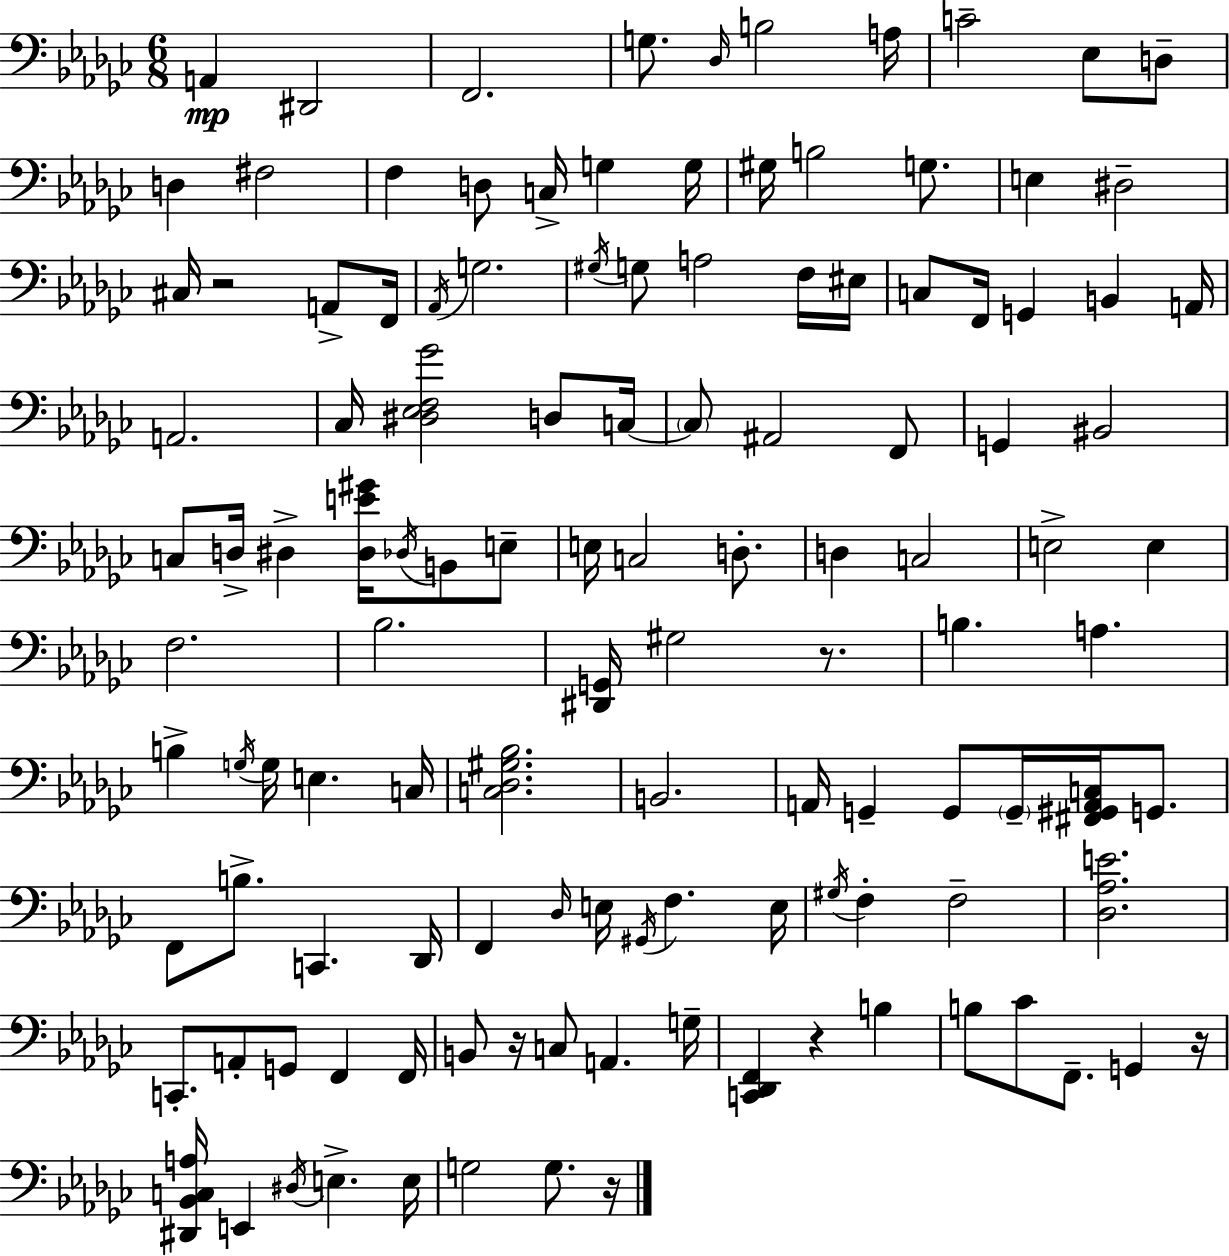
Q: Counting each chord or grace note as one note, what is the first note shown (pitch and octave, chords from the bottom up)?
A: A2